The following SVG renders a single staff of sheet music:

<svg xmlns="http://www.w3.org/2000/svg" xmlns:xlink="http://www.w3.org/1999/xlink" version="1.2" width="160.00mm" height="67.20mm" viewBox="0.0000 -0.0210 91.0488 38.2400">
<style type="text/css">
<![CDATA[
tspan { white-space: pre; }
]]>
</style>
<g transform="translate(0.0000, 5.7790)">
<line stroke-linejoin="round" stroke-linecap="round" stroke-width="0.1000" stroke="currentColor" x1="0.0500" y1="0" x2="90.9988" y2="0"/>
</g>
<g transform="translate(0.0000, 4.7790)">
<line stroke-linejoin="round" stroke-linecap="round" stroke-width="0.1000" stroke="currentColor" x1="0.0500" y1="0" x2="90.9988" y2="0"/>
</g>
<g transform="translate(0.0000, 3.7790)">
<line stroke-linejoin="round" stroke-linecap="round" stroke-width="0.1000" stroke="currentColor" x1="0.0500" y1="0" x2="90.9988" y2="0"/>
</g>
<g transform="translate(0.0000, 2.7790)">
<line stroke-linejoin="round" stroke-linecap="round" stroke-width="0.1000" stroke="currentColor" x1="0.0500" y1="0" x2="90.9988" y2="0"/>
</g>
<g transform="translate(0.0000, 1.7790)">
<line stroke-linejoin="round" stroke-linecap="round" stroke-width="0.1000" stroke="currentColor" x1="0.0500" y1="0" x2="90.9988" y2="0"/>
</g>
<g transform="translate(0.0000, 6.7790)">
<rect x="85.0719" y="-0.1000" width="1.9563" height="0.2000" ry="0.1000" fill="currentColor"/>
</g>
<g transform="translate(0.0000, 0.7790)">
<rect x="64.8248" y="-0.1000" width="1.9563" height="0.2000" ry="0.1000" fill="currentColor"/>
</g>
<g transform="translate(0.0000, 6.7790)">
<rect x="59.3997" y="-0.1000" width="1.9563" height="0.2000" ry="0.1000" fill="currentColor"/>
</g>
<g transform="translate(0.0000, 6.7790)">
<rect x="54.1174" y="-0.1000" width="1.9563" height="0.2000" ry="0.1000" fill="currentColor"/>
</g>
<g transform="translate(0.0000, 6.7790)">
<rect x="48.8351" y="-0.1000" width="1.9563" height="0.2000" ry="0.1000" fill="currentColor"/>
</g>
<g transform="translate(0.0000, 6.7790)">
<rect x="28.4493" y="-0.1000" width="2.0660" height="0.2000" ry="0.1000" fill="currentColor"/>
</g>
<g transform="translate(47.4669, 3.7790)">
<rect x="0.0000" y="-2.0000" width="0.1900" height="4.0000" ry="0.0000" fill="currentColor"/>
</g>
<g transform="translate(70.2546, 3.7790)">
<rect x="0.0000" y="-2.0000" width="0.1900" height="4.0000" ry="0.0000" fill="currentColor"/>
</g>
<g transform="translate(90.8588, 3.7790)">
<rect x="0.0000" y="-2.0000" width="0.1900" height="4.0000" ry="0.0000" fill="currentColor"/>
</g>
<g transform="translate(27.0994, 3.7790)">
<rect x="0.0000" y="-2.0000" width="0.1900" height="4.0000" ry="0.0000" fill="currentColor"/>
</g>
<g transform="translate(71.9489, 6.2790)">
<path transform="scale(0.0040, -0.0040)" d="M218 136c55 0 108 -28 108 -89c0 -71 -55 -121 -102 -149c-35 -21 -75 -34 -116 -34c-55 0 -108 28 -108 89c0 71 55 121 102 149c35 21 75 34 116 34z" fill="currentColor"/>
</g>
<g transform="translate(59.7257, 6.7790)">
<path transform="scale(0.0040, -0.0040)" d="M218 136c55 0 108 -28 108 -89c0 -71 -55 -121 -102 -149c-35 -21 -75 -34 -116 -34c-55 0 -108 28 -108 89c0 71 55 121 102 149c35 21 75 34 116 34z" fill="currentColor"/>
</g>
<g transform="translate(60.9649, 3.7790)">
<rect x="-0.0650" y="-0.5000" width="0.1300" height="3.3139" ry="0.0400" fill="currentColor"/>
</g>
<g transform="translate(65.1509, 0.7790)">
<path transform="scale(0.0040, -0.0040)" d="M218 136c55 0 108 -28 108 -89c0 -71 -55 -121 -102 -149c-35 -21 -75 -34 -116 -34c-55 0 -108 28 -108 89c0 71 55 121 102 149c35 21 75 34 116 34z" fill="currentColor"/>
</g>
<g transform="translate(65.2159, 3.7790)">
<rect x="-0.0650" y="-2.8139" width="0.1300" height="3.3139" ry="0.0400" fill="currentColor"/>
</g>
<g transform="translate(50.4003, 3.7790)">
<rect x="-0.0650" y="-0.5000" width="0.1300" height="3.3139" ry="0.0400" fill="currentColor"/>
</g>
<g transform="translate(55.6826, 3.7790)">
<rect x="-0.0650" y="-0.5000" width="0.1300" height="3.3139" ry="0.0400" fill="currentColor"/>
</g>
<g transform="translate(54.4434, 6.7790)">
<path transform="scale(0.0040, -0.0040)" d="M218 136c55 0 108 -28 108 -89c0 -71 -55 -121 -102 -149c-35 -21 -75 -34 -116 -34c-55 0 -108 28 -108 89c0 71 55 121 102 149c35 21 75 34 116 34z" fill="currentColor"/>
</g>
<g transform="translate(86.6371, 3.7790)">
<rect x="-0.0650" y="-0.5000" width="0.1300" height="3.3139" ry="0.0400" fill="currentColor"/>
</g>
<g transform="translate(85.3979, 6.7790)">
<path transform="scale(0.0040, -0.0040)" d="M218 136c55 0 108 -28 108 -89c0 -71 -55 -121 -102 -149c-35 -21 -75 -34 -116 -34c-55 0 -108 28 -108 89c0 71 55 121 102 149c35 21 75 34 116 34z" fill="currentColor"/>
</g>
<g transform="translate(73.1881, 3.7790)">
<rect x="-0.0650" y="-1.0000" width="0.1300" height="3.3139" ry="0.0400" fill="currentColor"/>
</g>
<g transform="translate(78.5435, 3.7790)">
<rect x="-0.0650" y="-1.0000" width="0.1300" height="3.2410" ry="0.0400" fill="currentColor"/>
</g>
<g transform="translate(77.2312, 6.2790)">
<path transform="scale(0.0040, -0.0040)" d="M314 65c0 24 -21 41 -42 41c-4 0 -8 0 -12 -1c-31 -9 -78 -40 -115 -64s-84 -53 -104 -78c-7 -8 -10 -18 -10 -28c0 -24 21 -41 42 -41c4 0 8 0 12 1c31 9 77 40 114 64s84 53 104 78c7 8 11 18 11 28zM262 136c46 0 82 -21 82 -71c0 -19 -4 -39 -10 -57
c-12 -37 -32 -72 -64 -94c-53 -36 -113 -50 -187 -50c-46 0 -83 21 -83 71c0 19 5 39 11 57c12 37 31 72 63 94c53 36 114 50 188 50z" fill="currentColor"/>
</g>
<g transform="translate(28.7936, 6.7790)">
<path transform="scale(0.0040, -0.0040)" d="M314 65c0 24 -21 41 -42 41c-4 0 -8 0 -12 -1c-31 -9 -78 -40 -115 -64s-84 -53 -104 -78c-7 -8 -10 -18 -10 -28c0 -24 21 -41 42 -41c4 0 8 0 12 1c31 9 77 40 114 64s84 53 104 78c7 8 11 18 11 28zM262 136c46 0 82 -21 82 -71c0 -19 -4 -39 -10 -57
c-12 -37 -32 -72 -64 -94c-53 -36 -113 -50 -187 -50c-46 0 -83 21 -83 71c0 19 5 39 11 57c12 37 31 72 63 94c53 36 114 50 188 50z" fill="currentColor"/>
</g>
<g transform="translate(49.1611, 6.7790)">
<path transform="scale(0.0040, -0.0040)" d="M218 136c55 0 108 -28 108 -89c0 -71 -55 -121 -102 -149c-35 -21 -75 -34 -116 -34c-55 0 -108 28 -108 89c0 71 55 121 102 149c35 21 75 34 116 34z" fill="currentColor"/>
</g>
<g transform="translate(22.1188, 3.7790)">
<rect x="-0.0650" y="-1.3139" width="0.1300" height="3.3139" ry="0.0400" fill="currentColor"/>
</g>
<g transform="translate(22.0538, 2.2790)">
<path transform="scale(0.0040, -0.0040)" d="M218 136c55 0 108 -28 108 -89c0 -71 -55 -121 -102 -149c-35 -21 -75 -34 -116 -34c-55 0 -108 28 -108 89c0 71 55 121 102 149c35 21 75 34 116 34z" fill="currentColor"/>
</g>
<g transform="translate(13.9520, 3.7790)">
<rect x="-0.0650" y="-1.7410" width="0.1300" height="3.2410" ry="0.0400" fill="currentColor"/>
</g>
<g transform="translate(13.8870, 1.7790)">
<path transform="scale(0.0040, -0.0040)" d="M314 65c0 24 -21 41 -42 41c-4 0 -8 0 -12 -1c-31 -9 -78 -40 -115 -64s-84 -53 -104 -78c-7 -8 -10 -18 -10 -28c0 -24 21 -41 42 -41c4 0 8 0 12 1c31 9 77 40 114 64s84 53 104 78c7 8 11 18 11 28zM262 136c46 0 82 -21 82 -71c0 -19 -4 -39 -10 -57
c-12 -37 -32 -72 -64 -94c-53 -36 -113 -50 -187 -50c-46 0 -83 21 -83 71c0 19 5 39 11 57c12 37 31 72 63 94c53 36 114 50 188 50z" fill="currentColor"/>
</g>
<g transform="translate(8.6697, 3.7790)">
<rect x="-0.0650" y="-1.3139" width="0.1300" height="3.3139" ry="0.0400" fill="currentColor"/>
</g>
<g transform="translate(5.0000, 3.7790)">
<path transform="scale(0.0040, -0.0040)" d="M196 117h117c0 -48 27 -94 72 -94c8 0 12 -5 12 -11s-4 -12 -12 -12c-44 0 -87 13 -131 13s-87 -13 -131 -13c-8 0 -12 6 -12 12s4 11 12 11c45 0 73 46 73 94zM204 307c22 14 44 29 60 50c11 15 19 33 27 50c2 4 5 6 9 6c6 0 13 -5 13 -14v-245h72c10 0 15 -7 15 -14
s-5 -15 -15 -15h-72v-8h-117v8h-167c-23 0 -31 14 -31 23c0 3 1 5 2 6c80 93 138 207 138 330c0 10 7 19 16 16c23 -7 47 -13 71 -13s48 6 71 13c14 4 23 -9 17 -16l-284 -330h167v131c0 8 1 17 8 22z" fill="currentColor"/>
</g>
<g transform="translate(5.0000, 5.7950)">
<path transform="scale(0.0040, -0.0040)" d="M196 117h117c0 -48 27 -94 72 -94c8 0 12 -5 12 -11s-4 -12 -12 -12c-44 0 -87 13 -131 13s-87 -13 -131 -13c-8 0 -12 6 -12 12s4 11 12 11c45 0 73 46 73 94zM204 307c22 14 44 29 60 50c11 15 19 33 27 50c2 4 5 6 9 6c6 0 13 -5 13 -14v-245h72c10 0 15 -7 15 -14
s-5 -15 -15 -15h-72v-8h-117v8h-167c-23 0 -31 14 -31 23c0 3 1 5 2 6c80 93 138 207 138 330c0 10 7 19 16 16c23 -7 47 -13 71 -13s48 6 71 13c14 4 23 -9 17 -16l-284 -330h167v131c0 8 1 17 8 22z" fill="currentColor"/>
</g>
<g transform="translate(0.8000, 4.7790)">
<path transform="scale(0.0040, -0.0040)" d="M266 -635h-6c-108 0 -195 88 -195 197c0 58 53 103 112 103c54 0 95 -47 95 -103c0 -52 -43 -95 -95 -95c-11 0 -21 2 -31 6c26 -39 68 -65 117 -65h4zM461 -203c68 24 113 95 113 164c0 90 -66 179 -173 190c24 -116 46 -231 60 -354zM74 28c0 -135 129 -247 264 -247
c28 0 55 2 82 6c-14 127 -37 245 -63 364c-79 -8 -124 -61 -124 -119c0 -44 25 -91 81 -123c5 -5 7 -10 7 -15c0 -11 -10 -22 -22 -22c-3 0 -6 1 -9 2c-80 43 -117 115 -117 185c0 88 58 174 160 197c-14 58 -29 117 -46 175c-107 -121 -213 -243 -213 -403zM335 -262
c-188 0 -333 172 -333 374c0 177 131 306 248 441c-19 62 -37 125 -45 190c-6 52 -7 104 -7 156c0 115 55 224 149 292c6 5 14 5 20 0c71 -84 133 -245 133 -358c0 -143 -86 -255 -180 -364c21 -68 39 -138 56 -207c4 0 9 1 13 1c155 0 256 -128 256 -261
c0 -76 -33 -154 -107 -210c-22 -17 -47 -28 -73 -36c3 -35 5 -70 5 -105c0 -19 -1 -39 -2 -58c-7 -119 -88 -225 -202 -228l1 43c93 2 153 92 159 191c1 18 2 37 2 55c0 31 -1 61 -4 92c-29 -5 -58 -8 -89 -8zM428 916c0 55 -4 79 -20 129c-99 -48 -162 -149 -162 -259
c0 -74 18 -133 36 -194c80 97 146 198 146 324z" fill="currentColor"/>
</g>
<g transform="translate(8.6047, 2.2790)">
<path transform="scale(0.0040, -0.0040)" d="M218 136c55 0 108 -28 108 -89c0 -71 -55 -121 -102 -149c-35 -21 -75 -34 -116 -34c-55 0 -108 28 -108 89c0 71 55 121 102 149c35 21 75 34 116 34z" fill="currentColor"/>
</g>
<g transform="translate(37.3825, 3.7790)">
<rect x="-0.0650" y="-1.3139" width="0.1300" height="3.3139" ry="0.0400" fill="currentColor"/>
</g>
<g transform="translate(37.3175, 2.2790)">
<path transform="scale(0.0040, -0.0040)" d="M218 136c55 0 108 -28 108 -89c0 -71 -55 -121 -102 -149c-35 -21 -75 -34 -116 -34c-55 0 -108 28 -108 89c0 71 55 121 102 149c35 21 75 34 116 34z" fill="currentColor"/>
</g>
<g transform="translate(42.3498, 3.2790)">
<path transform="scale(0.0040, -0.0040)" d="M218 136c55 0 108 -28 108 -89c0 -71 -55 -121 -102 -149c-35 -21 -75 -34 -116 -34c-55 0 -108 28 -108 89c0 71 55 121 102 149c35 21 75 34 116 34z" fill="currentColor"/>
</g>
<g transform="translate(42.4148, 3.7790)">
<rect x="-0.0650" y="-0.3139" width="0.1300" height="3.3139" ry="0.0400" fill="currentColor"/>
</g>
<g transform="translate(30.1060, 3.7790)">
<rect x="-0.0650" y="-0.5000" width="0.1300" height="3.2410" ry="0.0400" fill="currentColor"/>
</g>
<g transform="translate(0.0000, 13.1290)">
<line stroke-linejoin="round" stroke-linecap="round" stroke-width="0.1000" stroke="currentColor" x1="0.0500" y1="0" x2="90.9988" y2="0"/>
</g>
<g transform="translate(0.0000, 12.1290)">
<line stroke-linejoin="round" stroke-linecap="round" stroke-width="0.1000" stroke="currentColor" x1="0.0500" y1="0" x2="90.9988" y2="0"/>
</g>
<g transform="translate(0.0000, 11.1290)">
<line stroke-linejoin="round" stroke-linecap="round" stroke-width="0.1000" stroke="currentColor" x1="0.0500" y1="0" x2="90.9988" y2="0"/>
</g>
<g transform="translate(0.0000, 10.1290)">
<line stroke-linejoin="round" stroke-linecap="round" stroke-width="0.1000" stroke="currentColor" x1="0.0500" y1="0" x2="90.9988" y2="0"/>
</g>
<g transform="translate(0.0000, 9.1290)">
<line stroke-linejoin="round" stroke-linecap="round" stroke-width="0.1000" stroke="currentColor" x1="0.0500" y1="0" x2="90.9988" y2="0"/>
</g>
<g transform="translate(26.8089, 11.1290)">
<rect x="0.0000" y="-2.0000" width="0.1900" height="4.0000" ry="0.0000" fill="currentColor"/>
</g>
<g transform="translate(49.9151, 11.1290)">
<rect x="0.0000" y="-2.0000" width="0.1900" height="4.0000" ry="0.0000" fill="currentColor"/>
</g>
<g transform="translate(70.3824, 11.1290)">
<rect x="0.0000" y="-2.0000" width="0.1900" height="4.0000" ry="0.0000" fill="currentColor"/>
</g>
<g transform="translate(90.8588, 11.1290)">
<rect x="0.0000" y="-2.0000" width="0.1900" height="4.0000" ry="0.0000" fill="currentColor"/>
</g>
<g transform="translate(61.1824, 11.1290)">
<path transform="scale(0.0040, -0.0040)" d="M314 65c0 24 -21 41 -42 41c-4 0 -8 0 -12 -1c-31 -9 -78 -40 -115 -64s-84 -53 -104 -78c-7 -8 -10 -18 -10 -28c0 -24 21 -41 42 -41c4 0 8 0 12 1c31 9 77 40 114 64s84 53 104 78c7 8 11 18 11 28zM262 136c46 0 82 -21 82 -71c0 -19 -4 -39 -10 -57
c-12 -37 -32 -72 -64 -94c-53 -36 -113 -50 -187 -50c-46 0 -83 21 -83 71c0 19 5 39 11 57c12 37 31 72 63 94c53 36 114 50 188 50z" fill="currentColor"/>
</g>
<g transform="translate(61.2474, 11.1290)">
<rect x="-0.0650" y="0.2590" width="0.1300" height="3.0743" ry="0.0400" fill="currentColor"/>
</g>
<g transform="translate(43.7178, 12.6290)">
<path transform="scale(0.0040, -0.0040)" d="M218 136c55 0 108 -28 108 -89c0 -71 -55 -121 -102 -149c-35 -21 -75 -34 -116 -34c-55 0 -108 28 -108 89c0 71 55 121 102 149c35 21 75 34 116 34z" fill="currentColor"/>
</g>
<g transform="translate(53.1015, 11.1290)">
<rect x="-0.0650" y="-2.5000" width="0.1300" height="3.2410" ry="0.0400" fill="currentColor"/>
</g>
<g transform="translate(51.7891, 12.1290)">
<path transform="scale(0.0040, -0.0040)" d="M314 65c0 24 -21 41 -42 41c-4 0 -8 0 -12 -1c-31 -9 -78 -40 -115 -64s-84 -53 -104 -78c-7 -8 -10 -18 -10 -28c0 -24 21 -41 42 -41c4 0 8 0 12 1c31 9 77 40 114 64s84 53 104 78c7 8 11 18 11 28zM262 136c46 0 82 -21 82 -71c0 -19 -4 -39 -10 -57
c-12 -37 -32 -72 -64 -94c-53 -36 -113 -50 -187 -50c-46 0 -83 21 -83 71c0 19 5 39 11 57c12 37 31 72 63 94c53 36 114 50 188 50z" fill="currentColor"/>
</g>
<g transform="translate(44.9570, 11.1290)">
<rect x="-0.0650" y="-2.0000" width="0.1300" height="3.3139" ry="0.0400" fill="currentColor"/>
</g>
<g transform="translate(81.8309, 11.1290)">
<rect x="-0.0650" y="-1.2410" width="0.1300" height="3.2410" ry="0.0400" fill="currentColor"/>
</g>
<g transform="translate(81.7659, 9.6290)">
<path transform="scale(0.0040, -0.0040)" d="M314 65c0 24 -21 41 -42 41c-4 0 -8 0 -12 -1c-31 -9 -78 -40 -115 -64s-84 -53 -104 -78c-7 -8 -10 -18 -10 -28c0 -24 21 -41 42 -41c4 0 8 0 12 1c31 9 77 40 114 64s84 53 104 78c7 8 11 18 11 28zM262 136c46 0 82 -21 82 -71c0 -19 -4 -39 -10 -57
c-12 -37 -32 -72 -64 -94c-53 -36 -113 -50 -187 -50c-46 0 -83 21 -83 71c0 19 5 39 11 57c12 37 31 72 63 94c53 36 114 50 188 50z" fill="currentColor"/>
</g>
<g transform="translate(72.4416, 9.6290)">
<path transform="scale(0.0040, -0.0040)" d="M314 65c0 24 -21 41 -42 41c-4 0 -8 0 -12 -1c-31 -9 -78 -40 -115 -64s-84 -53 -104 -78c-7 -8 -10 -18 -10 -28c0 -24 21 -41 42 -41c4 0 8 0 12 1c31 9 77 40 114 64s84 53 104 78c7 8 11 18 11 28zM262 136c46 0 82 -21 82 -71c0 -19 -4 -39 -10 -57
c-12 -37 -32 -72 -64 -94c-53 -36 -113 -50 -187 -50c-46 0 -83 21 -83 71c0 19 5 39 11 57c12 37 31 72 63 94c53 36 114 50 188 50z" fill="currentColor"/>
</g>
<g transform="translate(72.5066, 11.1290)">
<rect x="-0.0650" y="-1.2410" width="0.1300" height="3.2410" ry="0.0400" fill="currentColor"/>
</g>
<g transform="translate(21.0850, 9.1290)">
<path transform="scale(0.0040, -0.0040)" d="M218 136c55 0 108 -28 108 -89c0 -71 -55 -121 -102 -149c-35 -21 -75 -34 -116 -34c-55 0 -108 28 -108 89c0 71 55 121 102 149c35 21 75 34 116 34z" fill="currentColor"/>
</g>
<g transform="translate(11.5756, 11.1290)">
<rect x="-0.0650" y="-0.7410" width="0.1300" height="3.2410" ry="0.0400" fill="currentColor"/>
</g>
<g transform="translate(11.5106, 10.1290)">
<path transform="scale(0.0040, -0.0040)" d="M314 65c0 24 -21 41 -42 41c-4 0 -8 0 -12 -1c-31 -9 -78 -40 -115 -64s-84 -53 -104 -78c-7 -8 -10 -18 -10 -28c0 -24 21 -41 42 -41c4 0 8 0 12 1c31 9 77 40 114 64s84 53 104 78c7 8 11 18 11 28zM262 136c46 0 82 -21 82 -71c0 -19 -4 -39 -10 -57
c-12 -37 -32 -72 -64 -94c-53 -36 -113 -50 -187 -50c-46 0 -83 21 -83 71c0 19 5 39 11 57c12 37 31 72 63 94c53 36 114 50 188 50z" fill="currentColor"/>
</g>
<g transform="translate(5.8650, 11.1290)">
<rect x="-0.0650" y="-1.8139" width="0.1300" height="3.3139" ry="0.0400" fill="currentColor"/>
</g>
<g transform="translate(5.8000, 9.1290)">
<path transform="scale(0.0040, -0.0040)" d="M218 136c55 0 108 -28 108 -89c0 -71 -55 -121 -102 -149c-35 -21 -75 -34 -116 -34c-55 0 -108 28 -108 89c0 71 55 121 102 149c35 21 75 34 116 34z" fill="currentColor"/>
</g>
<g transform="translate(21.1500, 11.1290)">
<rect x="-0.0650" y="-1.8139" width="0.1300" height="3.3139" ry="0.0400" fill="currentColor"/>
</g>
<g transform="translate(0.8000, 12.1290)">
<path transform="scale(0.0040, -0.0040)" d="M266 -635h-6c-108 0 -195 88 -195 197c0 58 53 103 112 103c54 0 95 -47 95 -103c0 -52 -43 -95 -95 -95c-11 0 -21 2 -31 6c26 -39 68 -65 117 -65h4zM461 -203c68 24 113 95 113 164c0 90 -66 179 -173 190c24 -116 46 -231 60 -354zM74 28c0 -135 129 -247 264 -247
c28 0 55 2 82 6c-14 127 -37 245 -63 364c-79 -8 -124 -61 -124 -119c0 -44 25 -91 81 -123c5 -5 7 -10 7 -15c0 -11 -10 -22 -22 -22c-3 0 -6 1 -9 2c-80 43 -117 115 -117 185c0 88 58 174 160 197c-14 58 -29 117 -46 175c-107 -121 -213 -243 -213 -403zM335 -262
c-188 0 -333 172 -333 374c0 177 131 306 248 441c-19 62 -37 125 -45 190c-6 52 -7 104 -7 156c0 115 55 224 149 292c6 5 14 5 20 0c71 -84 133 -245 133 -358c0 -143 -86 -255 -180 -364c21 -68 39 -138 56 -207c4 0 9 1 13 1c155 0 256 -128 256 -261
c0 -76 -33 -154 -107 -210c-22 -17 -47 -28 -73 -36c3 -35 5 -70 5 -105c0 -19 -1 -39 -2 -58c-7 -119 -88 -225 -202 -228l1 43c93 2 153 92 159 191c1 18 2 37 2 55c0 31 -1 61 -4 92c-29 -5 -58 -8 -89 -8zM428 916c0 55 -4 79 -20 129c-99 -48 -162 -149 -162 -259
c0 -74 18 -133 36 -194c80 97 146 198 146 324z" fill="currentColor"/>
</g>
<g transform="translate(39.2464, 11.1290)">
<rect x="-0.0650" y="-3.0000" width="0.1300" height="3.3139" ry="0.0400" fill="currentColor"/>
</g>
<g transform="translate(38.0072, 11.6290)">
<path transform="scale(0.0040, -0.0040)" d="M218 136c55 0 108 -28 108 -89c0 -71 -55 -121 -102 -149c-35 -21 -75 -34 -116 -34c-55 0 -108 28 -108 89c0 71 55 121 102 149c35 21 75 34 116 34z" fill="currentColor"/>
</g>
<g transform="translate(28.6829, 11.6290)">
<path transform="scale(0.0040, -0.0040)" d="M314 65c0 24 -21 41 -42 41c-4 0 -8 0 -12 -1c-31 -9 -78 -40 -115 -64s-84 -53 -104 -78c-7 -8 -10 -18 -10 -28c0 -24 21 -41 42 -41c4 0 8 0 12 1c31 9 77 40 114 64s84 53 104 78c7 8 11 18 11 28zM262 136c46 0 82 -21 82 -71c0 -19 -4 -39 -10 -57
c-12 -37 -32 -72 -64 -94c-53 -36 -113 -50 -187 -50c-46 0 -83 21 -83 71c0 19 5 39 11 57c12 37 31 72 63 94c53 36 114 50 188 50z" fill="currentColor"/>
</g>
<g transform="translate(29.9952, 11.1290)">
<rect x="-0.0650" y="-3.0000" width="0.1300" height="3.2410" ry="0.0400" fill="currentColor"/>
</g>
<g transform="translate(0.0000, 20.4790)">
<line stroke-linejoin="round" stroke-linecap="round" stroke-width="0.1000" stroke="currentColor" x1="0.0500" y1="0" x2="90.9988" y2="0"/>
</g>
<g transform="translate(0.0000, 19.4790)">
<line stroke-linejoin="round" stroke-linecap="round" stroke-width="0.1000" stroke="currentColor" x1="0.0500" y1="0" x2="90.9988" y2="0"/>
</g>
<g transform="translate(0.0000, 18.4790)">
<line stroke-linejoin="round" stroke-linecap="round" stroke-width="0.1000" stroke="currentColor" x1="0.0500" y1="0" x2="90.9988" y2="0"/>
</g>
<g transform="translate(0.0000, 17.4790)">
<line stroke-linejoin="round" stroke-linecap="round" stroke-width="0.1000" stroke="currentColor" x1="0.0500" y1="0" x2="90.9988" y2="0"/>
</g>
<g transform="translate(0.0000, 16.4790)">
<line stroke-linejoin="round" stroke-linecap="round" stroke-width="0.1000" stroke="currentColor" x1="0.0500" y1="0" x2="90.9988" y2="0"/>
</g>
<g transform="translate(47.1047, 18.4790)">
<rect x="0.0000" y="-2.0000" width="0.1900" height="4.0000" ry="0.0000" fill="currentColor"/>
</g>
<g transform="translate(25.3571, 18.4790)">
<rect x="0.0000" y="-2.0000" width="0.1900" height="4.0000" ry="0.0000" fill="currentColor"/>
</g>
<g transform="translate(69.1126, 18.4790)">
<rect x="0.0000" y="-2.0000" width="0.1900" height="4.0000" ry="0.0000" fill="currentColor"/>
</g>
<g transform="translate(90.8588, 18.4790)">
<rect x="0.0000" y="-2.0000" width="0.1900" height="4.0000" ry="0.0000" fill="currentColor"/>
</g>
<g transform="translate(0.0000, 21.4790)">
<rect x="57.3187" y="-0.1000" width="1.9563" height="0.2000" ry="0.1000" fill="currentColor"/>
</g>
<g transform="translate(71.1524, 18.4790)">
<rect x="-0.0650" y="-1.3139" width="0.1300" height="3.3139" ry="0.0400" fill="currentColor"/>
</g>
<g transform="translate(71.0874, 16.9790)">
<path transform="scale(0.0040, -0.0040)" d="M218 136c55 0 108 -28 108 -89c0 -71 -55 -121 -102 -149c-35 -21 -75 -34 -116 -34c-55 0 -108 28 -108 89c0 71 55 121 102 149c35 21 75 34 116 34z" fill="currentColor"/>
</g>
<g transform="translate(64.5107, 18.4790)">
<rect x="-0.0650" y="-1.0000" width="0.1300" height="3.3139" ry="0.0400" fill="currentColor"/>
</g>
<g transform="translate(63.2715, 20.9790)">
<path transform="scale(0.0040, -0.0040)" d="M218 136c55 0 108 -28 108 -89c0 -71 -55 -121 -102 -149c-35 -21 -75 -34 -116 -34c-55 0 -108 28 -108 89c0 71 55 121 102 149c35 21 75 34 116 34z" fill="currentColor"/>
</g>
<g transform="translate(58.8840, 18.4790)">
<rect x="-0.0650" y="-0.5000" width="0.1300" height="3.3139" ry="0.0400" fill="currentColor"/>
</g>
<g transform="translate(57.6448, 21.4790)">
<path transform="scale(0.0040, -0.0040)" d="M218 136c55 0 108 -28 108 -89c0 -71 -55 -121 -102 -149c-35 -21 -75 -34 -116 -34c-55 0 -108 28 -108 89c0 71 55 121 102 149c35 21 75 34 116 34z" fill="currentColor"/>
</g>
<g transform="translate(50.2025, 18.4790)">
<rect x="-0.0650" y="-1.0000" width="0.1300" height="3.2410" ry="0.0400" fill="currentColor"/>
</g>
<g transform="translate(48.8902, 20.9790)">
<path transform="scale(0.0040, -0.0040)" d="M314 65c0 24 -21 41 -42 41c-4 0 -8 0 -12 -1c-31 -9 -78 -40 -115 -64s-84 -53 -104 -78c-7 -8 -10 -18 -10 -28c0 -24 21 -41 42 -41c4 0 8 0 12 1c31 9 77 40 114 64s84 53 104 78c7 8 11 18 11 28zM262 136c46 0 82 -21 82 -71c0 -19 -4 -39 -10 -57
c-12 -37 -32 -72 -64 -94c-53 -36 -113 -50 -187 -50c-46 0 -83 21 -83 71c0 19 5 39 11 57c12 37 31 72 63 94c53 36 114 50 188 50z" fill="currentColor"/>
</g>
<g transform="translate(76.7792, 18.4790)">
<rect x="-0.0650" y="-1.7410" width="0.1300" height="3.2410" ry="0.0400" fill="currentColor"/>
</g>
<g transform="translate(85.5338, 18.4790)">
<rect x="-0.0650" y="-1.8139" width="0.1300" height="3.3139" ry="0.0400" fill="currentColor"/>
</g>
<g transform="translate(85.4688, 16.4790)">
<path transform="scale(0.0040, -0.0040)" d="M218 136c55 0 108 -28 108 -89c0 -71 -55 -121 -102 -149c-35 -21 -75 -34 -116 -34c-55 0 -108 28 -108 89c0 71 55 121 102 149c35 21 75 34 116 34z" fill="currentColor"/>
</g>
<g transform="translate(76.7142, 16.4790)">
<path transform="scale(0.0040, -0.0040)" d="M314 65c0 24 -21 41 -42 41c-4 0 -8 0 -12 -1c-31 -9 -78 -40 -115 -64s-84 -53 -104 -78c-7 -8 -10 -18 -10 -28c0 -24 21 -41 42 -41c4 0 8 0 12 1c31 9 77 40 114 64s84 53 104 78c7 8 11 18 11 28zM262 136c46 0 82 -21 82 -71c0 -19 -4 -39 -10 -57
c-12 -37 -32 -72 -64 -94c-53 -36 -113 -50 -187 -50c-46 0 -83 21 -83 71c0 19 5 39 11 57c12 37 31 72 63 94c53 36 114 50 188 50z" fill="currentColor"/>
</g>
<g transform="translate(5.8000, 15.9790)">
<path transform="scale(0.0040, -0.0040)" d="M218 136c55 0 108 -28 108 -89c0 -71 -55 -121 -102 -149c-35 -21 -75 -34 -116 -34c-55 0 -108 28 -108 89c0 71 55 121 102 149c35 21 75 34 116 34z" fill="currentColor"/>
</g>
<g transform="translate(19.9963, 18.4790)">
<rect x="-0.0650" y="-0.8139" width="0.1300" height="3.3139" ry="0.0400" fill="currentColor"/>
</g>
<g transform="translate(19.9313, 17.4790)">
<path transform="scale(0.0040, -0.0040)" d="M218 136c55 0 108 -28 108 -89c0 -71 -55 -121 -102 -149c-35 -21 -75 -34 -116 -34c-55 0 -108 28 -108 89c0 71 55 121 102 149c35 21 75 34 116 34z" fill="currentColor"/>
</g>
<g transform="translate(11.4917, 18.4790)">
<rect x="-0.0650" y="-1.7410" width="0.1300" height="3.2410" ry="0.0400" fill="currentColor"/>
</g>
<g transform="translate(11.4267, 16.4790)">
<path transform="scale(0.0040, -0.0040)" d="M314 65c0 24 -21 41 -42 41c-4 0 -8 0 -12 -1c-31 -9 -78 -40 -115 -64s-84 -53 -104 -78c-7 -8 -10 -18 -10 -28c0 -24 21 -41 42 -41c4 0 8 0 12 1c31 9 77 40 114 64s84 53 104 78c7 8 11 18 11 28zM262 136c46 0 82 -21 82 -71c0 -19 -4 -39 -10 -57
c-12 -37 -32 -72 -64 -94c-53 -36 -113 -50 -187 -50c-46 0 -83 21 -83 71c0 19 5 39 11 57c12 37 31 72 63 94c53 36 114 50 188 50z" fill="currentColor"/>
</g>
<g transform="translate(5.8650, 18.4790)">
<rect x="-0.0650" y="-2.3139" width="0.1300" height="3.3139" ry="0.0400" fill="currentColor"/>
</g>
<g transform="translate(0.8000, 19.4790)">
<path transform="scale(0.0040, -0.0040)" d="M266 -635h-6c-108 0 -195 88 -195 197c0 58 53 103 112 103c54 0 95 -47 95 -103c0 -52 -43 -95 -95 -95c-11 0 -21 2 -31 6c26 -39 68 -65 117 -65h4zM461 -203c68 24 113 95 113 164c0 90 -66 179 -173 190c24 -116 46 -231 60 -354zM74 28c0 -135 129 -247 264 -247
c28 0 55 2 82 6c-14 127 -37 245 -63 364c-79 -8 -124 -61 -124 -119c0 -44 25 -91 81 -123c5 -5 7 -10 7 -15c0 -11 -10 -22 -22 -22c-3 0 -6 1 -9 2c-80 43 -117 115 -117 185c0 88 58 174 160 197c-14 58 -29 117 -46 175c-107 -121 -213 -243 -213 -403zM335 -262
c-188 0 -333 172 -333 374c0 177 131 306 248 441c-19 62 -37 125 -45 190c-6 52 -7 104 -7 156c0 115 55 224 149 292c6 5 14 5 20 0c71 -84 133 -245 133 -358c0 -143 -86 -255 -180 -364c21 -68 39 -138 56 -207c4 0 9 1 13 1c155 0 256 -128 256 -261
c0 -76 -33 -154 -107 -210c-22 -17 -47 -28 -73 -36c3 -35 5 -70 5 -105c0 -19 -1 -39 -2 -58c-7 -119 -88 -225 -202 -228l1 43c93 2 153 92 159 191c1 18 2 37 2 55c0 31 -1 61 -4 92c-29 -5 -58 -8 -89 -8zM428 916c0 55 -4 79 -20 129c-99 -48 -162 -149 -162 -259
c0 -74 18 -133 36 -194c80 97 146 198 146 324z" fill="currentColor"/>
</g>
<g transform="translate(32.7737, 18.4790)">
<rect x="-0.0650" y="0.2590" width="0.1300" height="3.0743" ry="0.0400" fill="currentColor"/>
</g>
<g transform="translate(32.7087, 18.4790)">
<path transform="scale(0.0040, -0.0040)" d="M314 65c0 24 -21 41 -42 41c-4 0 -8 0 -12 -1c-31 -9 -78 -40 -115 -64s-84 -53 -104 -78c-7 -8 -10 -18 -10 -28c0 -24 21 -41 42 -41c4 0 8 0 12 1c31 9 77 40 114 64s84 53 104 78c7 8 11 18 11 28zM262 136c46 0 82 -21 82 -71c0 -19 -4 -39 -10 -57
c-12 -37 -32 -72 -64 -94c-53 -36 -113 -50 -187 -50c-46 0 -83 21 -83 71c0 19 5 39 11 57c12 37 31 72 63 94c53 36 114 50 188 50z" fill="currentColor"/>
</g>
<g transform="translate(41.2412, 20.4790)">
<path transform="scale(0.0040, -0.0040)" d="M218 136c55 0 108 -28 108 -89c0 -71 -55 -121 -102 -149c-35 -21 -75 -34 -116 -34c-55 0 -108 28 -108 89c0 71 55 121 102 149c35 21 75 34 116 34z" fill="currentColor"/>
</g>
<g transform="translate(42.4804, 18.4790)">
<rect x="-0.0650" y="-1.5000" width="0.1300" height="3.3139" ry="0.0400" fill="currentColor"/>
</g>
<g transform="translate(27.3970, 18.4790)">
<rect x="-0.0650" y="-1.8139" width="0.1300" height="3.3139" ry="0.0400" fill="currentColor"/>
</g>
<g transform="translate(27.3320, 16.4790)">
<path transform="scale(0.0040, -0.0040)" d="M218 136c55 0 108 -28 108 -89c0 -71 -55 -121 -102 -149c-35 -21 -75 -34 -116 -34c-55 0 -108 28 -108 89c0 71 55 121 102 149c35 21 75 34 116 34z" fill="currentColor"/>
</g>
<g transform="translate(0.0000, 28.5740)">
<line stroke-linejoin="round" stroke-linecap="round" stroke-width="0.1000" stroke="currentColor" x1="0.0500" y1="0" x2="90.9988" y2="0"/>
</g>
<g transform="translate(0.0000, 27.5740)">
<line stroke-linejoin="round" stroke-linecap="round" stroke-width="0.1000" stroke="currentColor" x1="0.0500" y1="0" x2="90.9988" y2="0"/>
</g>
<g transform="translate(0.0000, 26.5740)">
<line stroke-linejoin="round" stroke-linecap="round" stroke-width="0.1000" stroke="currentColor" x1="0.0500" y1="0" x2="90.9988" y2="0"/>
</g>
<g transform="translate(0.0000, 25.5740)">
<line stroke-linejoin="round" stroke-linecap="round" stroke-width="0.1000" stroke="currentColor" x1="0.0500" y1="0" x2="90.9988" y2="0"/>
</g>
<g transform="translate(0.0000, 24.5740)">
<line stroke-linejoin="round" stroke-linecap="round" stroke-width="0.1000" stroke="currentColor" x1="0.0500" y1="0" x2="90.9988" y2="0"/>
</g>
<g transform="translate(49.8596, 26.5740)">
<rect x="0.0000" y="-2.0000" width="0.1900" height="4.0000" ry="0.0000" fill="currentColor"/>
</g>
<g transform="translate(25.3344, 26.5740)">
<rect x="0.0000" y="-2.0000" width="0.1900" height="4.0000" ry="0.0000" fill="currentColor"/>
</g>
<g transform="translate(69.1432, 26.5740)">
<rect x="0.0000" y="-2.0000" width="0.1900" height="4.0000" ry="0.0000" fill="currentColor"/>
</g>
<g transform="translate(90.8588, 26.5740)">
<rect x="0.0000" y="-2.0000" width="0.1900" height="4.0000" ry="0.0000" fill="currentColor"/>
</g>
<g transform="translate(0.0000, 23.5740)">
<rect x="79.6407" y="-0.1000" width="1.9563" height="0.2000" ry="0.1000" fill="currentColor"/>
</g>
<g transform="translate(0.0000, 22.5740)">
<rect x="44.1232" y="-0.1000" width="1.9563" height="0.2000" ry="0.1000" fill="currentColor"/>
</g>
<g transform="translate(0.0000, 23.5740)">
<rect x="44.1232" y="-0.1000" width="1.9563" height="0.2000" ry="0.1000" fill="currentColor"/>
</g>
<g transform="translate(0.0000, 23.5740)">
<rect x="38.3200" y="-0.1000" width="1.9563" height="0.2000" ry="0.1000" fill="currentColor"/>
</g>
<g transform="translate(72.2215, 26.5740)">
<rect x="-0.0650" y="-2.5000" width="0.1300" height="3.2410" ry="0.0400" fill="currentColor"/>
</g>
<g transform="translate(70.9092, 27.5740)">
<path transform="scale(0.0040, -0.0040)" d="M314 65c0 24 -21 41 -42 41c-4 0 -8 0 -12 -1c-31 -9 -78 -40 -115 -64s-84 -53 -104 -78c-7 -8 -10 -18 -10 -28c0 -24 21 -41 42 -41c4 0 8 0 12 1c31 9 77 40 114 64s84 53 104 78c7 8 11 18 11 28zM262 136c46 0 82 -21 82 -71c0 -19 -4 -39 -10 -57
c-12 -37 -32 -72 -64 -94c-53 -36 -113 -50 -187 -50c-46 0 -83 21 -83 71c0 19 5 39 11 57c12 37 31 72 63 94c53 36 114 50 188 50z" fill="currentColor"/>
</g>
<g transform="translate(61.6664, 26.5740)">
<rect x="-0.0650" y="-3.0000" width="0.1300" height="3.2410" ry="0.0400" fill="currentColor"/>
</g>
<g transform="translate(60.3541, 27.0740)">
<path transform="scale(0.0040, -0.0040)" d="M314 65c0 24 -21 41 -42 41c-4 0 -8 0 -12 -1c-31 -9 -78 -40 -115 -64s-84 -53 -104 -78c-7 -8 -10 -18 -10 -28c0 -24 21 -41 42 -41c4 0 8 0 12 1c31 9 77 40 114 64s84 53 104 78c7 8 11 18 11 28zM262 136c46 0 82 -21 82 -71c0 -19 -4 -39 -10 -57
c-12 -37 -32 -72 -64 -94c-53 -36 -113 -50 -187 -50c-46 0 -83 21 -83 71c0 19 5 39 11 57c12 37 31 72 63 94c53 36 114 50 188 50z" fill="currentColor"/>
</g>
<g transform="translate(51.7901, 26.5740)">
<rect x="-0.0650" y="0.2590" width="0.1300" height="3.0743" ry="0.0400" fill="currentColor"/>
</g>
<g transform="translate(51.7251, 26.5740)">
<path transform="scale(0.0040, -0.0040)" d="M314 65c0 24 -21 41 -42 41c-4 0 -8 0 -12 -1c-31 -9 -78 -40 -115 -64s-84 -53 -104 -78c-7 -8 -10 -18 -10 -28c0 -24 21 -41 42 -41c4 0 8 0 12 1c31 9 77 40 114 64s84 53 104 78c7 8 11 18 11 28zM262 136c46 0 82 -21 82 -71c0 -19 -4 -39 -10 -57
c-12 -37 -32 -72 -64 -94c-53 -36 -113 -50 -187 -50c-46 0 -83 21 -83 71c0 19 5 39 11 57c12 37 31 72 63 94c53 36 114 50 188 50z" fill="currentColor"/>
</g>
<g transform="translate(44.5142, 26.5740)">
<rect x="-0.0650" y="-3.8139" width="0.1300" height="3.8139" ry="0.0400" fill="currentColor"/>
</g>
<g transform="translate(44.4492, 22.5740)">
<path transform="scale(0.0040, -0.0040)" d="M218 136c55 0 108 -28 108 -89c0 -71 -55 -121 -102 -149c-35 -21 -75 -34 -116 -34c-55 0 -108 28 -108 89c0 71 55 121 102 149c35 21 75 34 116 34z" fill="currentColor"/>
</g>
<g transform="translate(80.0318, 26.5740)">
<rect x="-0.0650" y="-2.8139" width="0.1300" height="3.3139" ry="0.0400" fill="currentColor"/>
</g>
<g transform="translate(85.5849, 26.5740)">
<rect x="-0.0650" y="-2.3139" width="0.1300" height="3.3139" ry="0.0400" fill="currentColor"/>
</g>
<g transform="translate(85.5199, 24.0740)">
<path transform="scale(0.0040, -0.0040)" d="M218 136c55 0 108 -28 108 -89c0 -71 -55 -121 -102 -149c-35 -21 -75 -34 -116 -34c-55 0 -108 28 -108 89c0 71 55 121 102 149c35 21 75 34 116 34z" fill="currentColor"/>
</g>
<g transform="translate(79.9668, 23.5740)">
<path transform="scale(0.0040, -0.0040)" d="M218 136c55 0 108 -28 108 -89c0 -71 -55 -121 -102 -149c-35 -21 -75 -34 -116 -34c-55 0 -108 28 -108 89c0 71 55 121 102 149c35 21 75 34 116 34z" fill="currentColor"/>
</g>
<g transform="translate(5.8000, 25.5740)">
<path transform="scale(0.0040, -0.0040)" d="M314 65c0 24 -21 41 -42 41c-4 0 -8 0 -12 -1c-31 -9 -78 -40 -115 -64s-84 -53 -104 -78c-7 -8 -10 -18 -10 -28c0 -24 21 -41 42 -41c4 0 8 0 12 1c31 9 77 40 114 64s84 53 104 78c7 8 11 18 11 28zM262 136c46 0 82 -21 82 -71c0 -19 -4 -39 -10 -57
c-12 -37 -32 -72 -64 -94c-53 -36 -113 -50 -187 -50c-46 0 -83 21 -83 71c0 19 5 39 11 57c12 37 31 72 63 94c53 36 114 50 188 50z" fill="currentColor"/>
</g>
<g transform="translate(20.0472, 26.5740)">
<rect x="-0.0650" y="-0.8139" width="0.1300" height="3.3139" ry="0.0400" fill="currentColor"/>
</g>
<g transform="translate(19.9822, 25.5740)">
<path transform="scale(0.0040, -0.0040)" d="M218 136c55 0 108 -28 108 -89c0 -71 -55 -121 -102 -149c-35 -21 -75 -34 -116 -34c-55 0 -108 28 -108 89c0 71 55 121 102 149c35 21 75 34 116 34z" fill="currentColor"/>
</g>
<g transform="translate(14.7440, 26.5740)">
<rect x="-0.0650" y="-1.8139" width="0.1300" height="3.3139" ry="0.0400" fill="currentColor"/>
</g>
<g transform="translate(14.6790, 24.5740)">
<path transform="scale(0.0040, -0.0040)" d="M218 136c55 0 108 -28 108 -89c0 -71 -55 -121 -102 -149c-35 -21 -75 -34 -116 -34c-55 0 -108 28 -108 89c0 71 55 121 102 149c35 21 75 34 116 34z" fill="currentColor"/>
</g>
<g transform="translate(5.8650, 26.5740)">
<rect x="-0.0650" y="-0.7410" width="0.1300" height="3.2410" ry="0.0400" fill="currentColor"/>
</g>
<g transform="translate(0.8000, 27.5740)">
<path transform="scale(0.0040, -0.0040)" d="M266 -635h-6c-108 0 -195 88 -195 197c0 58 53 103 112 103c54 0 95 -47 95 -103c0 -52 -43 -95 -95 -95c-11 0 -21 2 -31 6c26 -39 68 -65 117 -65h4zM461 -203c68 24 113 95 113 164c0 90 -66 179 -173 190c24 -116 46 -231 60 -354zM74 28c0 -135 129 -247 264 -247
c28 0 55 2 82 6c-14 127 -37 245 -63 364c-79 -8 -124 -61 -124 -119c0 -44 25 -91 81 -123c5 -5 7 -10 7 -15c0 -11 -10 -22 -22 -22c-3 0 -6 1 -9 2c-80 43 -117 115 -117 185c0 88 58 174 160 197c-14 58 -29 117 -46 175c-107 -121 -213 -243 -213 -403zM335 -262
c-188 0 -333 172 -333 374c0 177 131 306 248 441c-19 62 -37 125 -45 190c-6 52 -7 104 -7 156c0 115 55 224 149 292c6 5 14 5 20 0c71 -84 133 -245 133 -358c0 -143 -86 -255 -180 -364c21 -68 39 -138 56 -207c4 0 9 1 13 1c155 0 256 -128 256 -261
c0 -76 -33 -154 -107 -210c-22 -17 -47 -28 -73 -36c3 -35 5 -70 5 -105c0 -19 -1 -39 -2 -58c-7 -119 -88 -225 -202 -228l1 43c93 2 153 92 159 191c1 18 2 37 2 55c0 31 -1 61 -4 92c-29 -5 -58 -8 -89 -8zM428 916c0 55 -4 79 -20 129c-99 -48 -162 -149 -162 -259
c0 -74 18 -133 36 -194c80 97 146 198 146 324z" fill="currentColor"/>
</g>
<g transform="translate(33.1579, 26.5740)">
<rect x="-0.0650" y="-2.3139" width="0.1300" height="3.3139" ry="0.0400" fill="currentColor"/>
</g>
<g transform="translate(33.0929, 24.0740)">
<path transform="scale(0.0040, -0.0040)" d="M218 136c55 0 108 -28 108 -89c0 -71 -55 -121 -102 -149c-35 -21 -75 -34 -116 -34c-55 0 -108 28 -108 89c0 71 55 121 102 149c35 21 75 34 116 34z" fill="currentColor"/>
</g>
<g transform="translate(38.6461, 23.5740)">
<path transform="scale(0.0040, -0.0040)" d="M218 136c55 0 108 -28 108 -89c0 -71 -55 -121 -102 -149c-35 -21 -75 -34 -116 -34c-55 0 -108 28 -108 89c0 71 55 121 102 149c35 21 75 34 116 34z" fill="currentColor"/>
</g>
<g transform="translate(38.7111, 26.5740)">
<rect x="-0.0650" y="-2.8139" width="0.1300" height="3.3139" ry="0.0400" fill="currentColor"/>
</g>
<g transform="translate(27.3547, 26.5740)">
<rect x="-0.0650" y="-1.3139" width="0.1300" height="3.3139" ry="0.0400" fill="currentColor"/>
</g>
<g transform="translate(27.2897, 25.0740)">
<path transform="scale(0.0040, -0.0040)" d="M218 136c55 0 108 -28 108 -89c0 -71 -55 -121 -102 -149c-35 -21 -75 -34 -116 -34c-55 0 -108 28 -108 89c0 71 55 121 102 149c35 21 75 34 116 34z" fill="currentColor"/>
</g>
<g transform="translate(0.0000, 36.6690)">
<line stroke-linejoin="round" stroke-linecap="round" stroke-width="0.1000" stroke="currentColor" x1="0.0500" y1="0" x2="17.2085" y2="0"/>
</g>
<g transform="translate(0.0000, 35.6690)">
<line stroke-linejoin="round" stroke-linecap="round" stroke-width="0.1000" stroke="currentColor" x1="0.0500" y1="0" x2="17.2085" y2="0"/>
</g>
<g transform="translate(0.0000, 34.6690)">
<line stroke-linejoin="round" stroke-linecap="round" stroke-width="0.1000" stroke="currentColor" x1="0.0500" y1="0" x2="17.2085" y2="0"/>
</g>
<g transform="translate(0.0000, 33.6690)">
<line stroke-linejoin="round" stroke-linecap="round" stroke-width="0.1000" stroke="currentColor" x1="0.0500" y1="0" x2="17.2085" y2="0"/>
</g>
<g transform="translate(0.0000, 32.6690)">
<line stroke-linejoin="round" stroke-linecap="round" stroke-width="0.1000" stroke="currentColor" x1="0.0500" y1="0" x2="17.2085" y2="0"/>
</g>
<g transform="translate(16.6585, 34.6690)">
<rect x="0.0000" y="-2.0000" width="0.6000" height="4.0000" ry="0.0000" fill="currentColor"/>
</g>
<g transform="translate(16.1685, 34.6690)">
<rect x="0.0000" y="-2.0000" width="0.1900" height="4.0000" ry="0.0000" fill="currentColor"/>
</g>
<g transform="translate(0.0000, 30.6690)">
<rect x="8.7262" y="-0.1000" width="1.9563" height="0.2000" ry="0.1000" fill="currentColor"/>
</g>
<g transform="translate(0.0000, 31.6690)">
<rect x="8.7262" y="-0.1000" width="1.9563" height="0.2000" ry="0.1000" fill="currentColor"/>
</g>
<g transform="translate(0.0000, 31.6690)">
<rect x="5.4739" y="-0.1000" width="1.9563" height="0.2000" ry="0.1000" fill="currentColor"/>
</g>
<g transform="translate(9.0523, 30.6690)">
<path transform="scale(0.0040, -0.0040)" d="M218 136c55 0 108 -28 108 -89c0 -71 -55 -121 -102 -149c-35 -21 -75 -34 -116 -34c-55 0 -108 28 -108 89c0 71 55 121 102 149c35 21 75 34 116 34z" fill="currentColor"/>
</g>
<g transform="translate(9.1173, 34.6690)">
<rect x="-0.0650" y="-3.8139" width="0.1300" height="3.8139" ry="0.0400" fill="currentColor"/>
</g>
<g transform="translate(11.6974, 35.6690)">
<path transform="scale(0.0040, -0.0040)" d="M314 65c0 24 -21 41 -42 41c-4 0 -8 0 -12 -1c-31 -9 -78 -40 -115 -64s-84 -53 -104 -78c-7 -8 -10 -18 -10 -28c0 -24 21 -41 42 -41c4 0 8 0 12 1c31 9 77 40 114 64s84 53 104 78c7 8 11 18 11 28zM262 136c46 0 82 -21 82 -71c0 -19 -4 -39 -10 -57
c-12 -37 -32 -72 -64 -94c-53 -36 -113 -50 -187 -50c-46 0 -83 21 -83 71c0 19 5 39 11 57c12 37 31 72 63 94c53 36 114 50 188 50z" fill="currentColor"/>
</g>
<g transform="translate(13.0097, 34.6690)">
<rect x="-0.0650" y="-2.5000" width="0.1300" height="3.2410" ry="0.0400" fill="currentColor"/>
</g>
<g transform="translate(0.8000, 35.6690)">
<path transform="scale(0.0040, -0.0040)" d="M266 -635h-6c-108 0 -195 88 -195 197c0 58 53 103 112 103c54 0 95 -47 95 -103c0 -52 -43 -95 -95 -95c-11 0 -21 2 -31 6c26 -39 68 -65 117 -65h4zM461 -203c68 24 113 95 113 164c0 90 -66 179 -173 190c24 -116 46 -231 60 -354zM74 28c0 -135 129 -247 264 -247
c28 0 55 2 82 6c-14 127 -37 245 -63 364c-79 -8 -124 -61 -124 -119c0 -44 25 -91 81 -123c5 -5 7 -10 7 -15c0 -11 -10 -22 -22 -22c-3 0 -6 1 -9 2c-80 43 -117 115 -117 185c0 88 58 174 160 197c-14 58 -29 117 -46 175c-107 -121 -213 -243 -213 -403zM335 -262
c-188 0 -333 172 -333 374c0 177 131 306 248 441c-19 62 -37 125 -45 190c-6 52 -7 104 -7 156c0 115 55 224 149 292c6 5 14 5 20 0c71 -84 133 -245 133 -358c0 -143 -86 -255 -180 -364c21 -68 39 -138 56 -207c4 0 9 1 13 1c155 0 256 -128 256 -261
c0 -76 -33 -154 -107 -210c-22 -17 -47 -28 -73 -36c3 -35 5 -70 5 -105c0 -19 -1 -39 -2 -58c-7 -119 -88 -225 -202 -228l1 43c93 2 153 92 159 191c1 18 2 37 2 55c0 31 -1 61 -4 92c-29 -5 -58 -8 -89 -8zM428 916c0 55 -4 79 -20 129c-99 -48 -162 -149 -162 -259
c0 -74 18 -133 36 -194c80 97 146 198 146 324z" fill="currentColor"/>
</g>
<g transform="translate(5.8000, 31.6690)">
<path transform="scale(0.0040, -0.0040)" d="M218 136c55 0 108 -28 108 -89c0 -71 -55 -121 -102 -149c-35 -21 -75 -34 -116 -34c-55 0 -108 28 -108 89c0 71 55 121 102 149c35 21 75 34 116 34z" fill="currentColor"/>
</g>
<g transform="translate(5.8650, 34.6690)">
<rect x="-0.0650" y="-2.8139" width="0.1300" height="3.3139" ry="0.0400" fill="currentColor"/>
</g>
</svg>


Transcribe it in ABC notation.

X:1
T:
M:4/4
L:1/8
K:C
e2 f4 e2 | C4 e2 c2 | C2 C2 C2 a2 | D2 D4 C2 |
f2 d4 f2 | A4 A2 F2 | G4 B4 | e4 e4 |
g2 f4 d2 | f2 B4 E2 | D4 C2 D2 | e2 f4 f2 |
d4 f2 d2 | e2 g2 a2 c'2 | B4 A4 | G4 a2 g2 |
a2 c'2 G4 |]